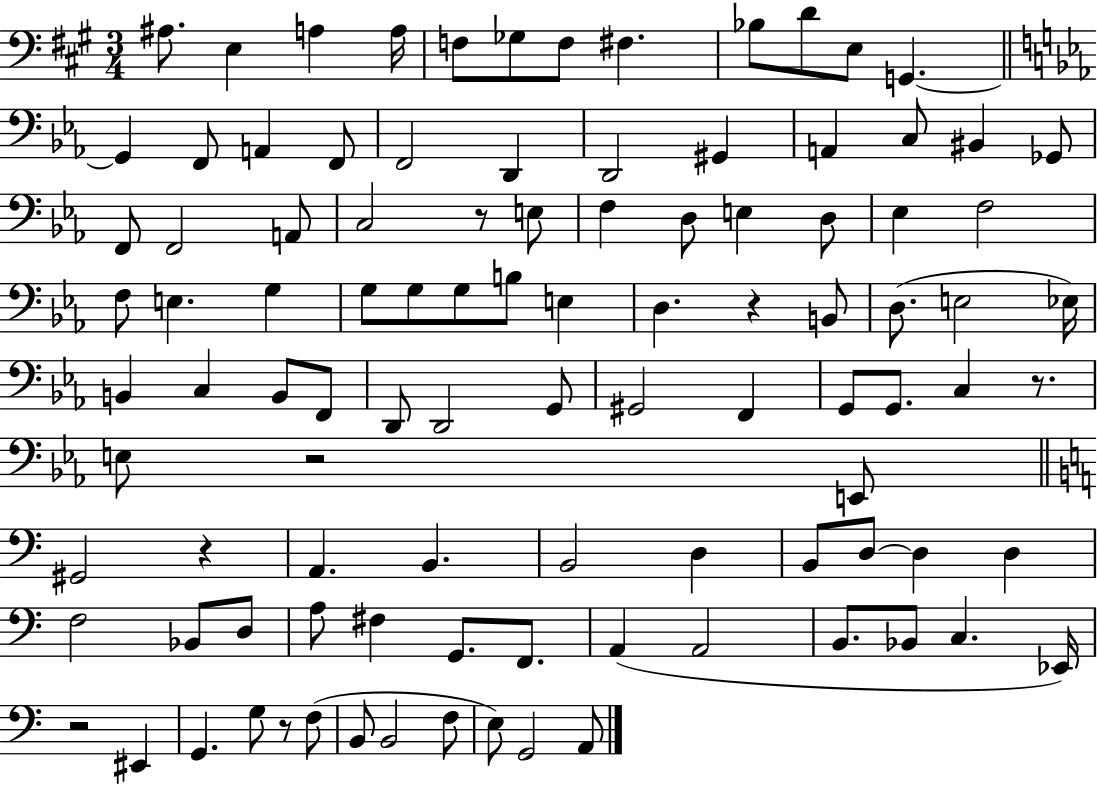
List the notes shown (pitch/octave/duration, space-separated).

A#3/e. E3/q A3/q A3/s F3/e Gb3/e F3/e F#3/q. Bb3/e D4/e E3/e G2/q. G2/q F2/e A2/q F2/e F2/h D2/q D2/h G#2/q A2/q C3/e B#2/q Gb2/e F2/e F2/h A2/e C3/h R/e E3/e F3/q D3/e E3/q D3/e Eb3/q F3/h F3/e E3/q. G3/q G3/e G3/e G3/e B3/e E3/q D3/q. R/q B2/e D3/e. E3/h Eb3/s B2/q C3/q B2/e F2/e D2/e D2/h G2/e G#2/h F2/q G2/e G2/e. C3/q R/e. E3/e R/h E2/e G#2/h R/q A2/q. B2/q. B2/h D3/q B2/e D3/e D3/q D3/q F3/h Bb2/e D3/e A3/e F#3/q G2/e. F2/e. A2/q A2/h B2/e. Bb2/e C3/q. Eb2/s R/h E#2/q G2/q. G3/e R/e F3/e B2/e B2/h F3/e E3/e G2/h A2/e